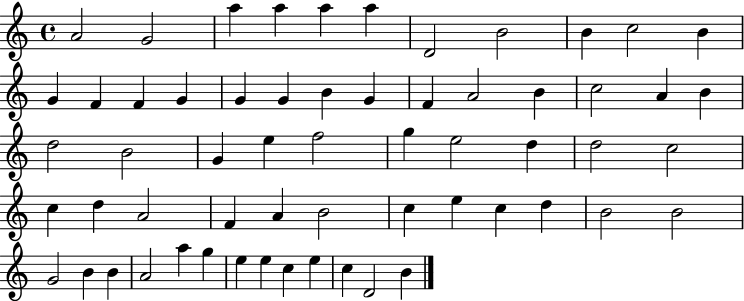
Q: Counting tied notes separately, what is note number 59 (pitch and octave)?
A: D4